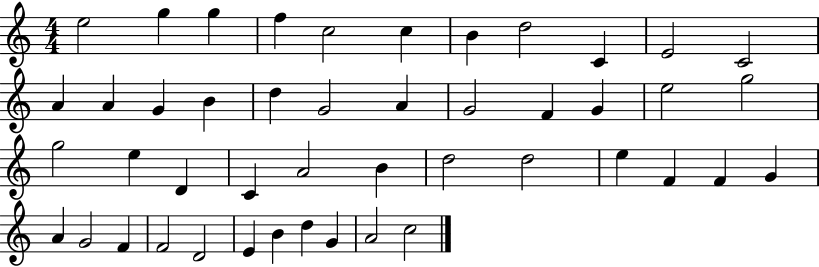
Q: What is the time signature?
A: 4/4